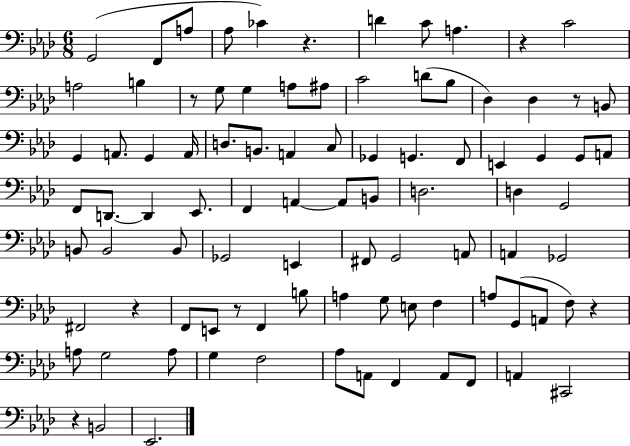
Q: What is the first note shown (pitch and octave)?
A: G2